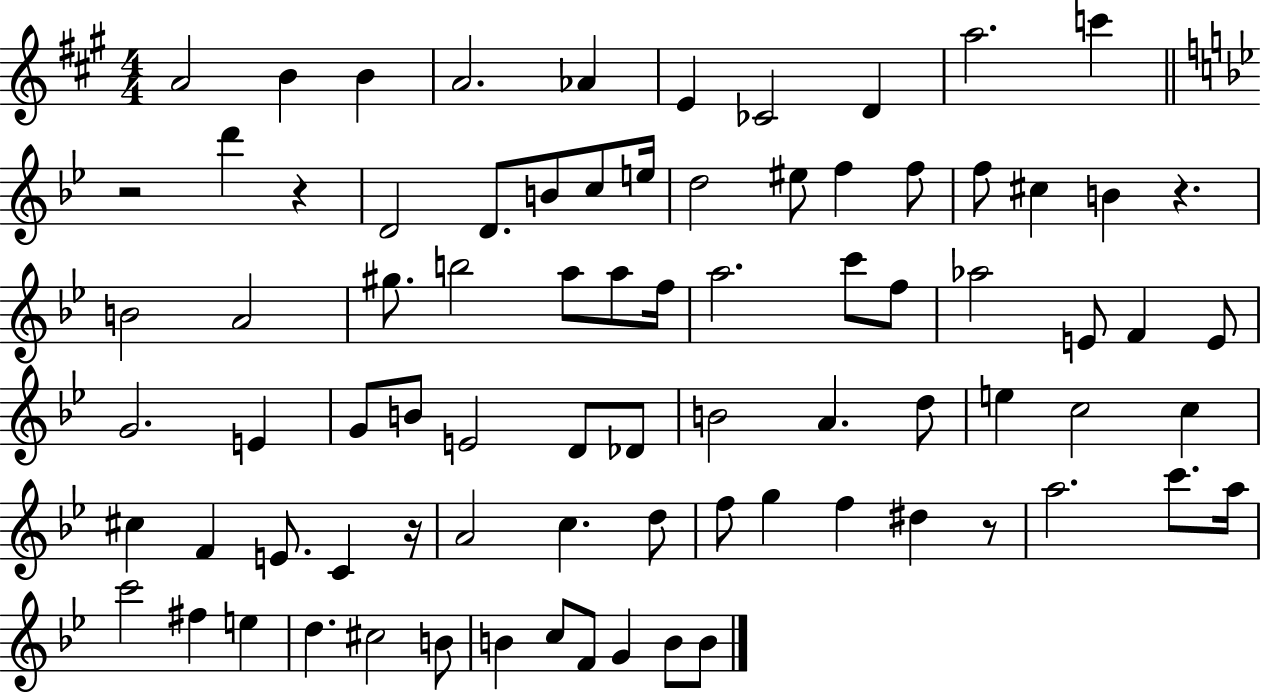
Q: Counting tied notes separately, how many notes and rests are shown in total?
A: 81